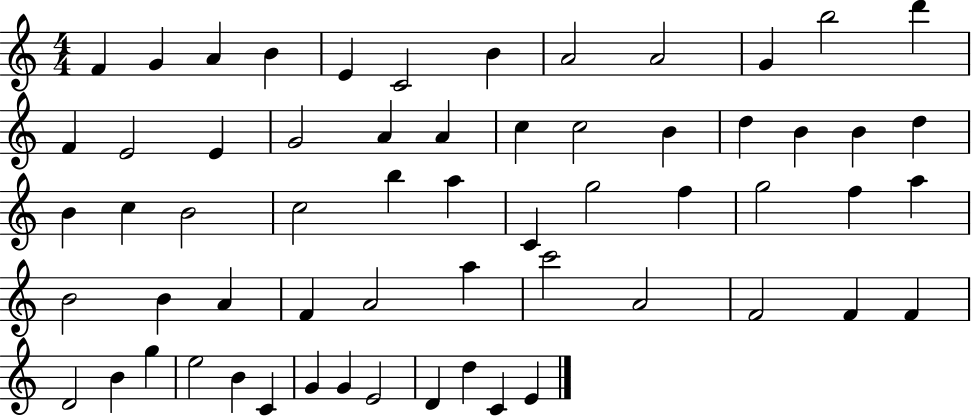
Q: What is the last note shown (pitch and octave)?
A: E4